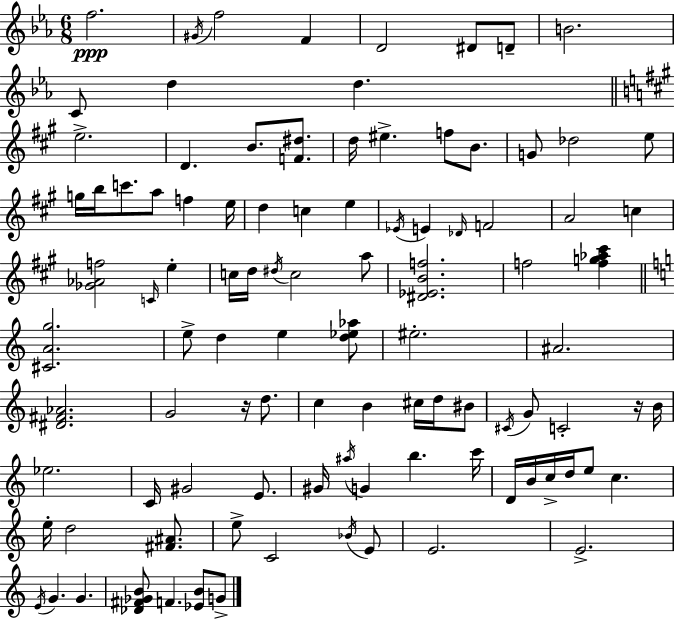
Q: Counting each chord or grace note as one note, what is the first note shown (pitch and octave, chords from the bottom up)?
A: F5